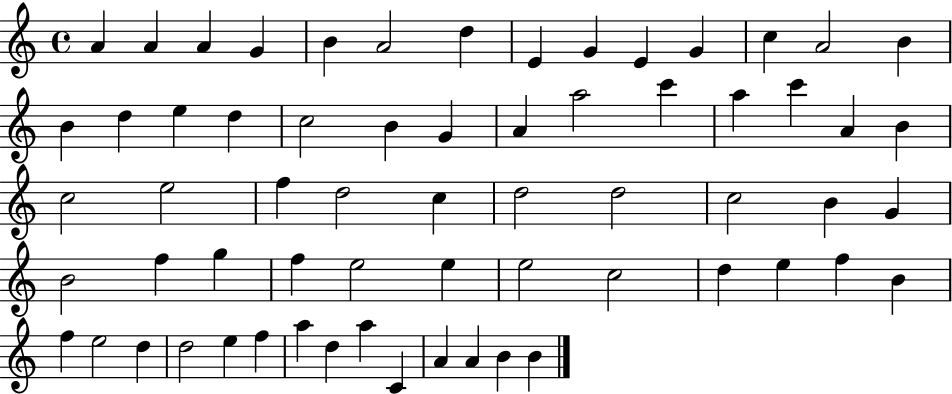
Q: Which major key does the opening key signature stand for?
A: C major